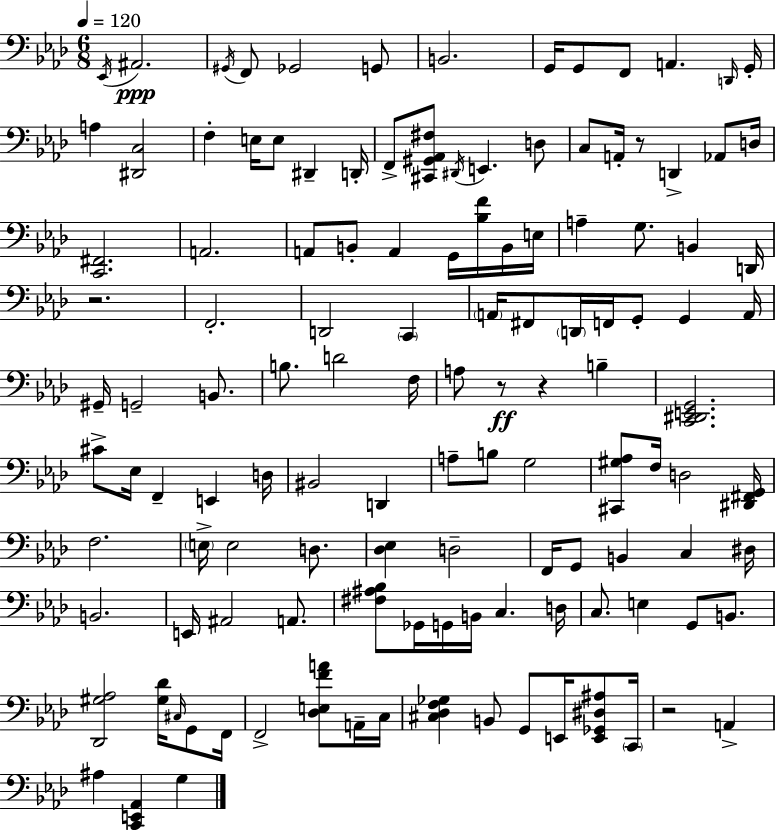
{Eb2/s} A#2/h. {G#2/s} F2/e Gb2/h G2/e B2/h. G2/s G2/e F2/e A2/q. {D2/s} G2/s A3/q [D#2,C3]/h F3/q E3/s E3/e D#2/q D2/s F2/e [C#2,G#2,Ab2,F#3]/e {D#2/s} E2/q. D3/e C3/e A2/s R/e D2/q Ab2/e D3/s [C2,F#2]/h. A2/h. A2/e B2/e A2/q G2/s [Bb3,F4]/s B2/s E3/s A3/q G3/e. B2/q D2/s R/h. F2/h. D2/h C2/q A2/s F#2/e D2/s F2/s G2/e G2/q A2/s G#2/s G2/h B2/e. B3/e. D4/h F3/s A3/e R/e R/q B3/q [C2,D#2,E2,G2]/h. C#4/e Eb3/s F2/q E2/q D3/s B#2/h D2/q A3/e B3/e G3/h [C#2,G#3,Ab3]/e F3/s D3/h [D#2,F#2,G2]/s F3/h. E3/s E3/h D3/e. [Db3,Eb3]/q D3/h F2/s G2/e B2/q C3/q D#3/s B2/h. E2/s A#2/h A2/e. [F#3,A#3,Bb3]/e Gb2/s G2/s B2/s C3/q. D3/s C3/e. E3/q G2/e B2/e. [Db2,G#3,Ab3]/h [G#3,Db4]/s {C#3/s} G2/e F2/s F2/h [Db3,E3,F4,A4]/e A2/s C3/s [C#3,Db3,F3,Gb3]/q B2/e G2/e E2/s [E2,Gb2,D#3,A#3]/e C2/s R/h A2/q A#3/q [C2,E2,Ab2]/q G3/q